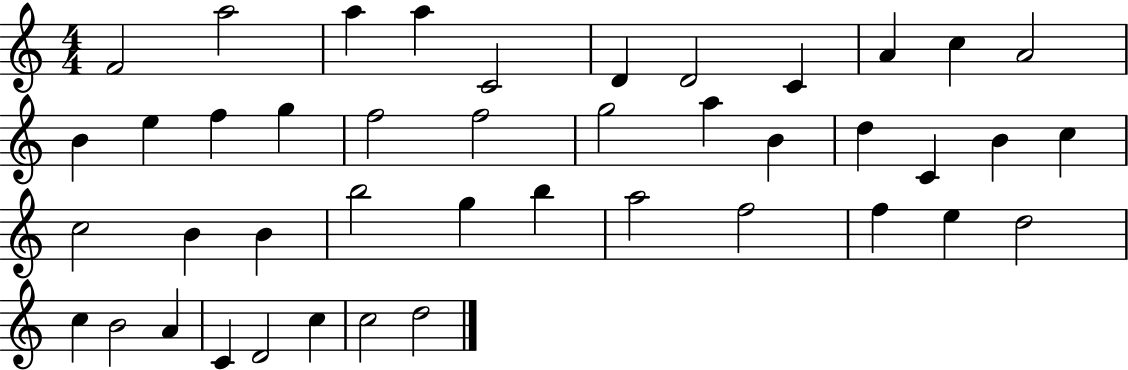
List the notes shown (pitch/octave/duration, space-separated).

F4/h A5/h A5/q A5/q C4/h D4/q D4/h C4/q A4/q C5/q A4/h B4/q E5/q F5/q G5/q F5/h F5/h G5/h A5/q B4/q D5/q C4/q B4/q C5/q C5/h B4/q B4/q B5/h G5/q B5/q A5/h F5/h F5/q E5/q D5/h C5/q B4/h A4/q C4/q D4/h C5/q C5/h D5/h